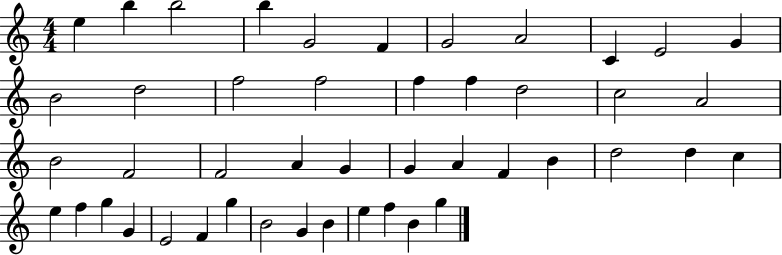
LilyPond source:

{
  \clef treble
  \numericTimeSignature
  \time 4/4
  \key c \major
  e''4 b''4 b''2 | b''4 g'2 f'4 | g'2 a'2 | c'4 e'2 g'4 | \break b'2 d''2 | f''2 f''2 | f''4 f''4 d''2 | c''2 a'2 | \break b'2 f'2 | f'2 a'4 g'4 | g'4 a'4 f'4 b'4 | d''2 d''4 c''4 | \break e''4 f''4 g''4 g'4 | e'2 f'4 g''4 | b'2 g'4 b'4 | e''4 f''4 b'4 g''4 | \break \bar "|."
}